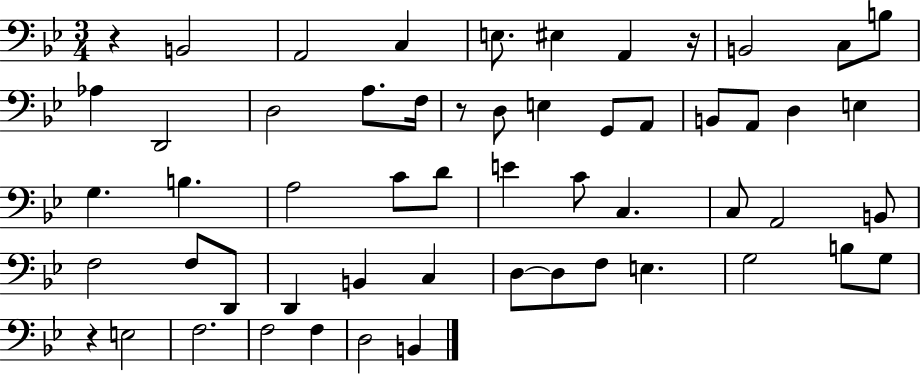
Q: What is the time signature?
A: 3/4